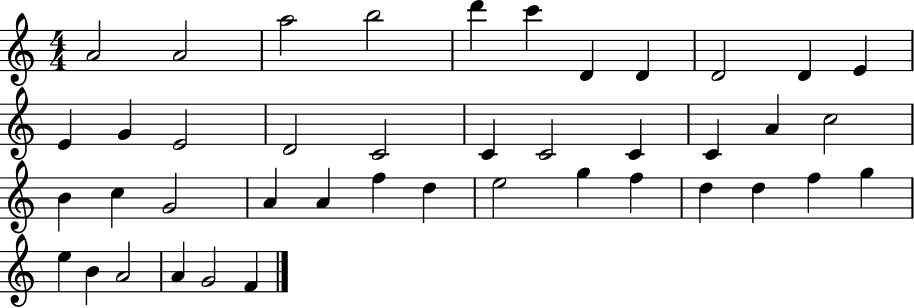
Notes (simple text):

A4/h A4/h A5/h B5/h D6/q C6/q D4/q D4/q D4/h D4/q E4/q E4/q G4/q E4/h D4/h C4/h C4/q C4/h C4/q C4/q A4/q C5/h B4/q C5/q G4/h A4/q A4/q F5/q D5/q E5/h G5/q F5/q D5/q D5/q F5/q G5/q E5/q B4/q A4/h A4/q G4/h F4/q